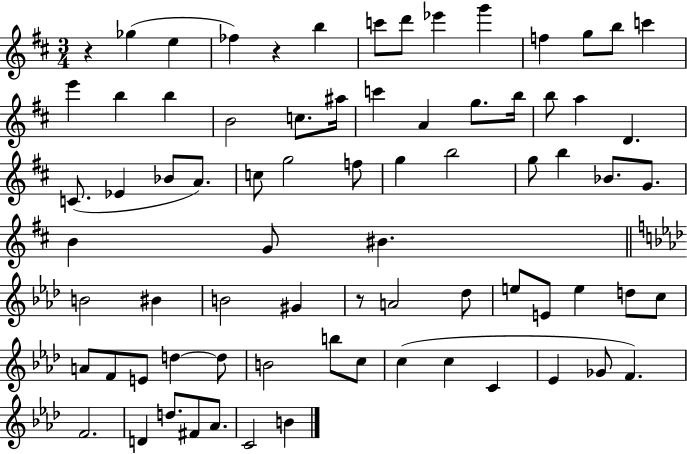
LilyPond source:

{
  \clef treble
  \numericTimeSignature
  \time 3/4
  \key d \major
  r4 ges''4( e''4 | fes''4) r4 b''4 | c'''8 d'''8 ees'''4 g'''4 | f''4 g''8 b''8 c'''4 | \break e'''4 b''4 b''4 | b'2 c''8. ais''16 | c'''4 a'4 g''8. b''16 | b''8 a''4 d'4. | \break c'8.( ees'4 bes'8 a'8.) | c''8 g''2 f''8 | g''4 b''2 | g''8 b''4 bes'8. g'8. | \break b'4 g'8 bis'4. | \bar "||" \break \key aes \major b'2 bis'4 | b'2 gis'4 | r8 a'2 des''8 | e''8 e'8 e''4 d''8 c''8 | \break a'8 f'8 e'8 d''4~ d''8 | b'2 b''8 c''8 | c''4( c''4 c'4 | ees'4 ges'8 f'4.) | \break f'2. | d'4 d''8. fis'8 aes'8. | c'2 b'4 | \bar "|."
}